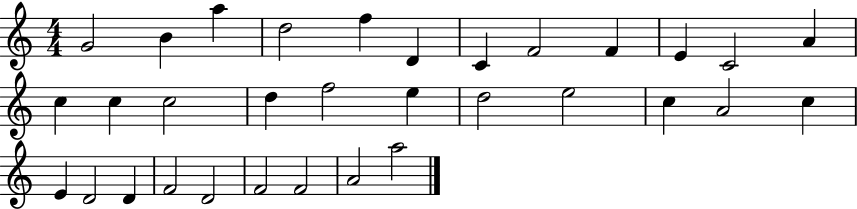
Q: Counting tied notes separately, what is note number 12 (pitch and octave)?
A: A4